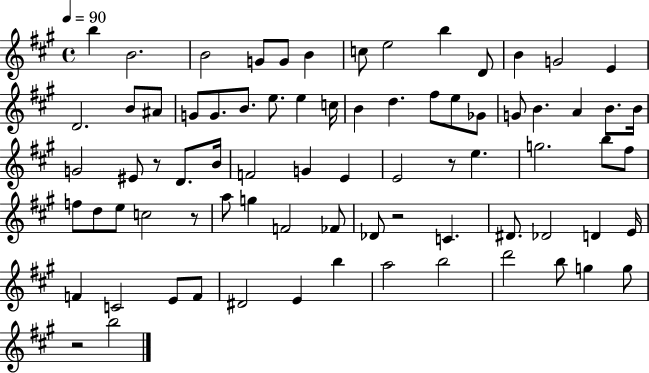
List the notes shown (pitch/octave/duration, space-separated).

B5/q B4/h. B4/h G4/e G4/e B4/q C5/e E5/h B5/q D4/e B4/q G4/h E4/q D4/h. B4/e A#4/e G4/e G4/e. B4/e. E5/e. E5/q C5/s B4/q D5/q. F#5/e E5/e Gb4/e G4/e B4/q. A4/q B4/e. B4/s G4/h E#4/e R/e D4/e. B4/s F4/h G4/q E4/q E4/h R/e E5/q. G5/h. B5/e F#5/e F5/e D5/e E5/e C5/h R/e A5/e G5/q F4/h Fb4/e Db4/e R/h C4/q. D#4/e. Db4/h D4/q E4/s F4/q C4/h E4/e F4/e D#4/h E4/q B5/q A5/h B5/h D6/h B5/e G5/q G5/e R/h B5/h